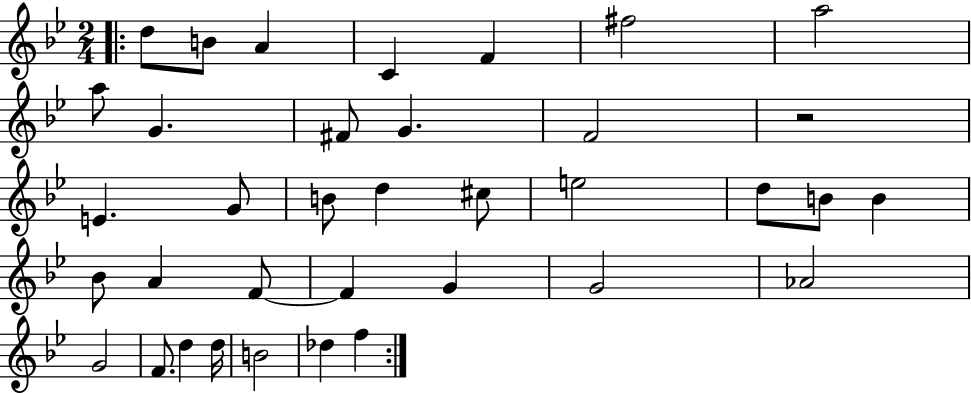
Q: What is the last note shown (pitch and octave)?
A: F5